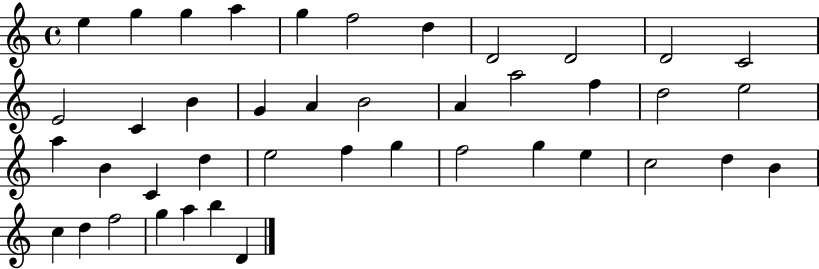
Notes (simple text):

E5/q G5/q G5/q A5/q G5/q F5/h D5/q D4/h D4/h D4/h C4/h E4/h C4/q B4/q G4/q A4/q B4/h A4/q A5/h F5/q D5/h E5/h A5/q B4/q C4/q D5/q E5/h F5/q G5/q F5/h G5/q E5/q C5/h D5/q B4/q C5/q D5/q F5/h G5/q A5/q B5/q D4/q